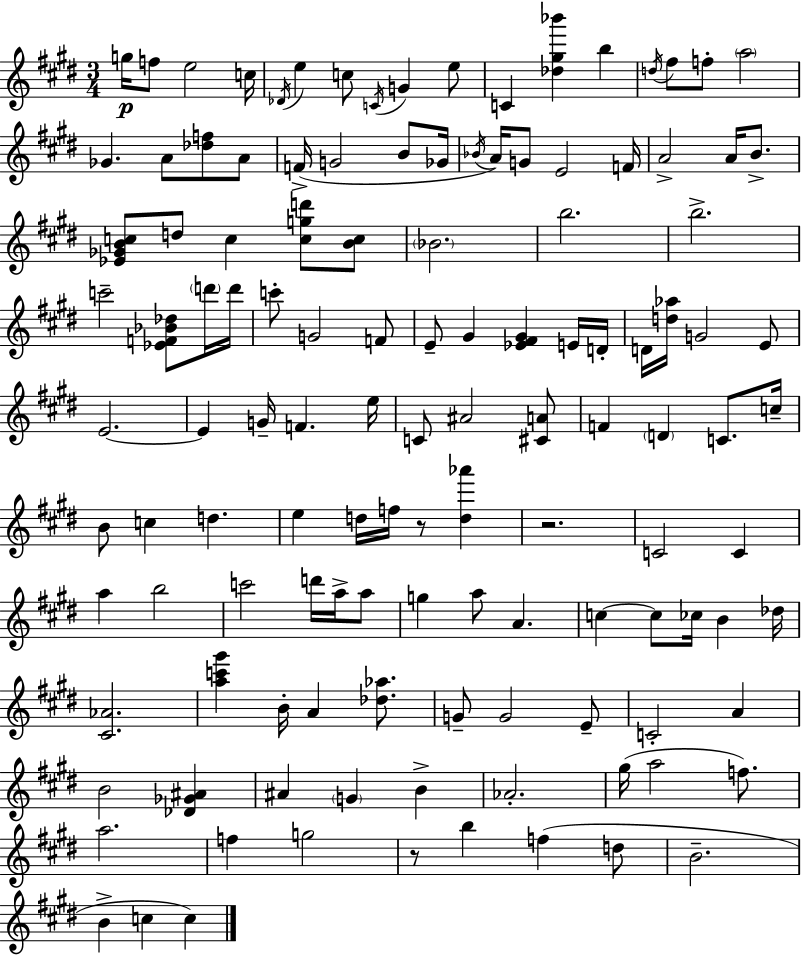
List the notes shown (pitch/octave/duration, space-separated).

G5/s F5/e E5/h C5/s {Db4/s} E5/q C5/e {C4/s} G4/q E5/e C4/q [Db5,G#5,Bb6]/q B5/q {D5/s} F#5/e F5/e A5/h Gb4/q. A4/e [Db5,F5]/e A4/e F4/s G4/h B4/e Gb4/s {Bb4/s} A4/s G4/e E4/h F4/s A4/h A4/s B4/e. [Eb4,Gb4,B4,C5]/e D5/e C5/q [C5,G5,D6]/e [B4,C5]/e Bb4/h. B5/h. B5/h. C6/h [Eb4,F4,Bb4,Db5]/e D6/s D6/s C6/e G4/h F4/e E4/e G#4/q [Eb4,F#4,G#4]/q E4/s D4/s D4/s [D5,Ab5]/s G4/h E4/e E4/h. E4/q G4/s F4/q. E5/s C4/e A#4/h [C#4,A4]/e F4/q D4/q C4/e. C5/s B4/e C5/q D5/q. E5/q D5/s F5/s R/e [D5,Ab6]/q R/h. C4/h C4/q A5/q B5/h C6/h D6/s A5/s A5/e G5/q A5/e A4/q. C5/q C5/e Cb5/s B4/q Db5/s [C#4,Ab4]/h. [A5,C6,G#6]/q B4/s A4/q [Db5,Ab5]/e. G4/e G4/h E4/e C4/h A4/q B4/h [Db4,Gb4,A#4]/q A#4/q G4/q B4/q Ab4/h. G#5/s A5/h F5/e. A5/h. F5/q G5/h R/e B5/q F5/q D5/e B4/h. B4/q C5/q C5/q